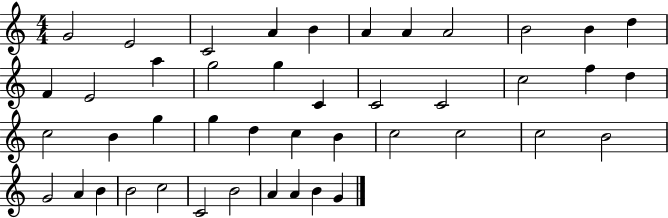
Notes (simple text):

G4/h E4/h C4/h A4/q B4/q A4/q A4/q A4/h B4/h B4/q D5/q F4/q E4/h A5/q G5/h G5/q C4/q C4/h C4/h C5/h F5/q D5/q C5/h B4/q G5/q G5/q D5/q C5/q B4/q C5/h C5/h C5/h B4/h G4/h A4/q B4/q B4/h C5/h C4/h B4/h A4/q A4/q B4/q G4/q